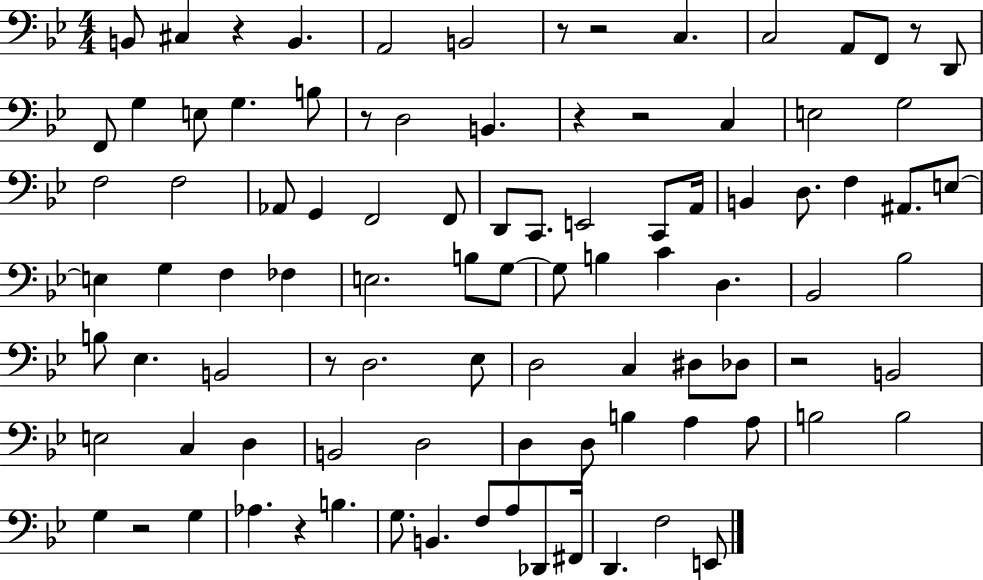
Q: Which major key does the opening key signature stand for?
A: Bb major